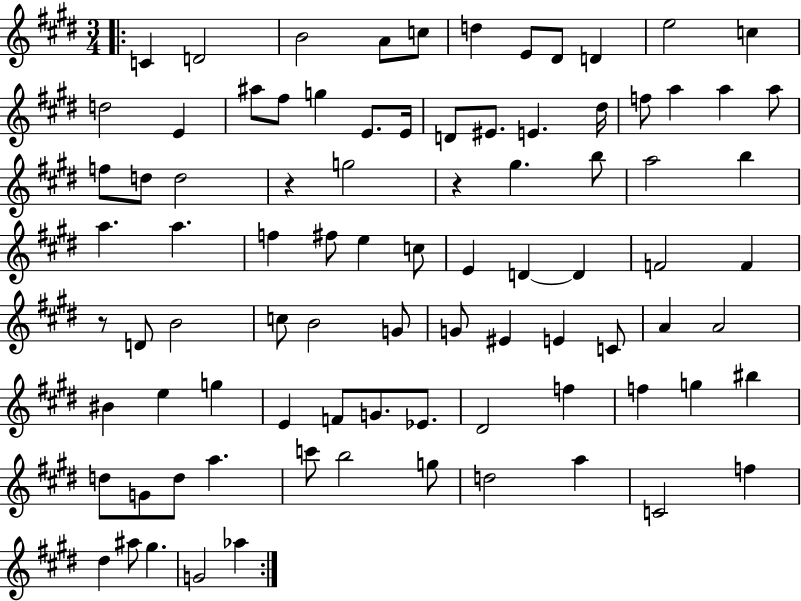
X:1
T:
M:3/4
L:1/8
K:E
|: =C2 =D4 | B4 A =c | =d2 E ^D =D2 | e4 =c2 |
=d4 E2 | ^a f =g2 E3/2 E/2 | =D ^E3/2 =E3 ^d/2 | =f a2 a2 a |
=f =d =d4 | z2 =g4 | z2 g3 b | a4 b2 |
a3 a3 | =f2 ^f e2 =c | E2 =D2- =D2 | =F4 =F2 |
z =D B4 | =c B4 =G | =G ^E2 =E2 =C | A2 A4 |
^B2 e2 =g2 | E2 =F =G3/2 _E3/2 | D4 =f2 | =f2 =g2 ^b2 |
=d =G =d a3 | =c' b4 =g | =d4 a2 | =C4 =f2 |
d2 ^a g3 | =G4 _a2 :|